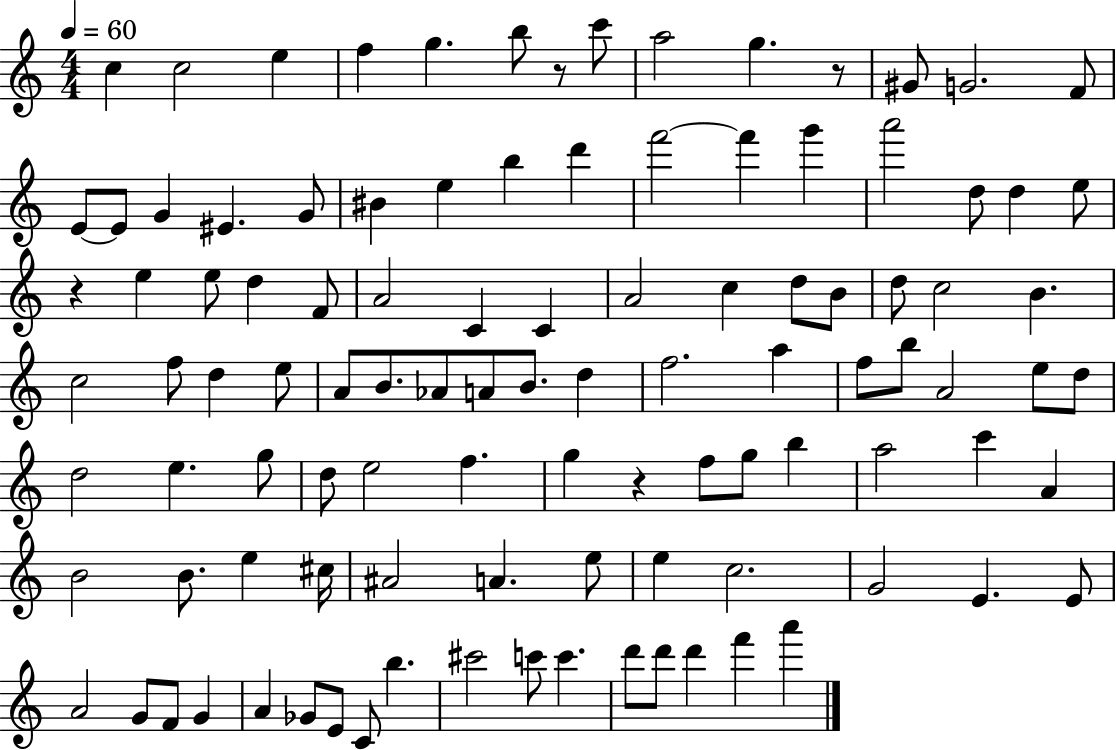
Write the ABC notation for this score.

X:1
T:
M:4/4
L:1/8
Q:1/4=60
K:C
c2 c4 e2 | f2 g3 b z c' | a4 g3 z | ^G =G6 F |
E- E G2 ^E3 G | ^B2 e2 =b2 d'2 | f'4- f'2 g'2 | a'4 d d2 e |
z2 e2 e d2 F | A4 C2 C2 | A4 c2 d B | d c4 B3 |
c4 f d2 e | A B3/2 _A =A B3/2 d2 | f6 a2 | f b A4 e d |
d4 e3 g | d e4 f3 | g2 z2 f g b2 | a4 c'2 A2 |
B4 B3/2 e2 ^c/2 | ^A4 =A3 e | e2 c6 | G4 E3 E |
A4 G F G2 | A2 _G E C b3 | ^c'4 =c' =c'3 | d' d' d'2 f'2 a'2 |]